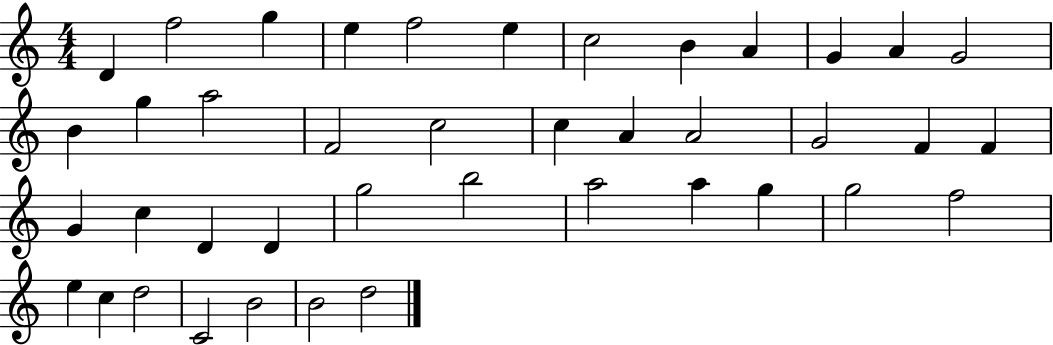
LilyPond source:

{
  \clef treble
  \numericTimeSignature
  \time 4/4
  \key c \major
  d'4 f''2 g''4 | e''4 f''2 e''4 | c''2 b'4 a'4 | g'4 a'4 g'2 | \break b'4 g''4 a''2 | f'2 c''2 | c''4 a'4 a'2 | g'2 f'4 f'4 | \break g'4 c''4 d'4 d'4 | g''2 b''2 | a''2 a''4 g''4 | g''2 f''2 | \break e''4 c''4 d''2 | c'2 b'2 | b'2 d''2 | \bar "|."
}